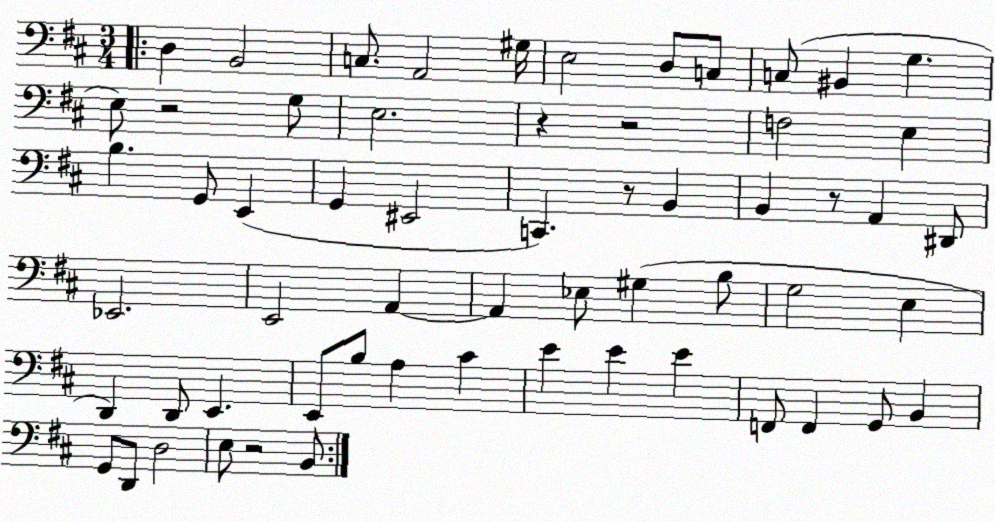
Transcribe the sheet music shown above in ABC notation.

X:1
T:
M:3/4
L:1/8
K:D clef=bass
|: D,2 B,,4 | =C,3/2 A,,4 ^G,/2 | E,4 D, =C, | (=C, ^B,,2 G,3 |
E,) z4 G, | E,6 | z2 z4 | =F,4 E,2 |
B,3 G,, (E,,2 | G,,2 ^E,,4 | =C,,3) z B,,2 | B,,2 z A,,2 ^D,, |
_E,,6 | E,,4 A,,2- | A,,2 _E, (^G,2 B, | G,4 E,2 |
D,,2) D,, E,,3 | E,, B, A,2 C2 | E2 E2 E2 | =F,, =F,,2 G,, B,,2 |
G,, D,, D,4 | E, z4 B,, :|